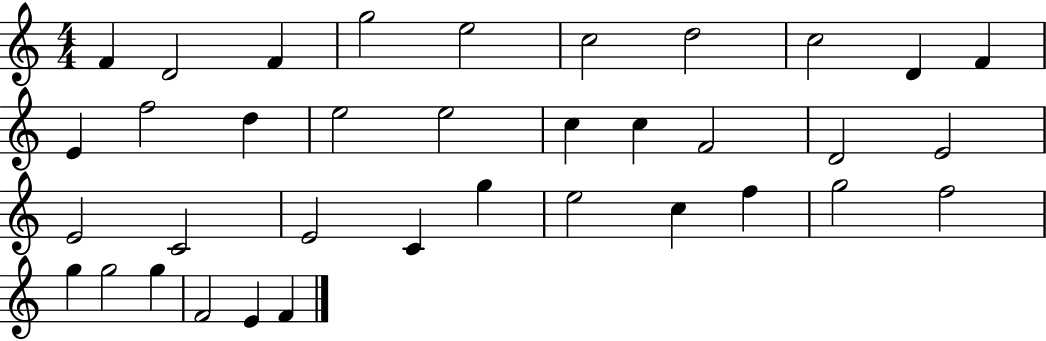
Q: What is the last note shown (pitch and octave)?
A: F4